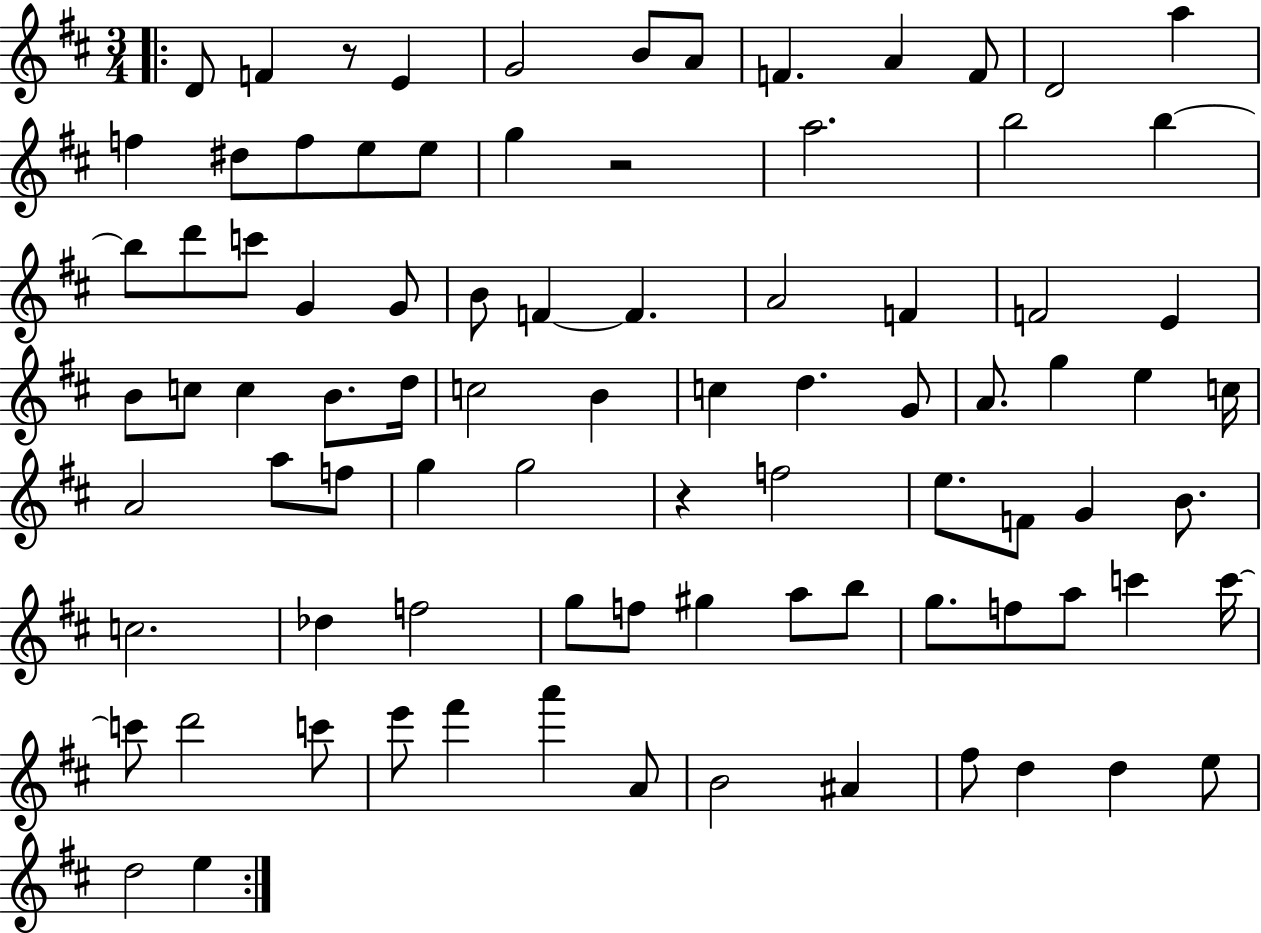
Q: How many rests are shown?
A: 3